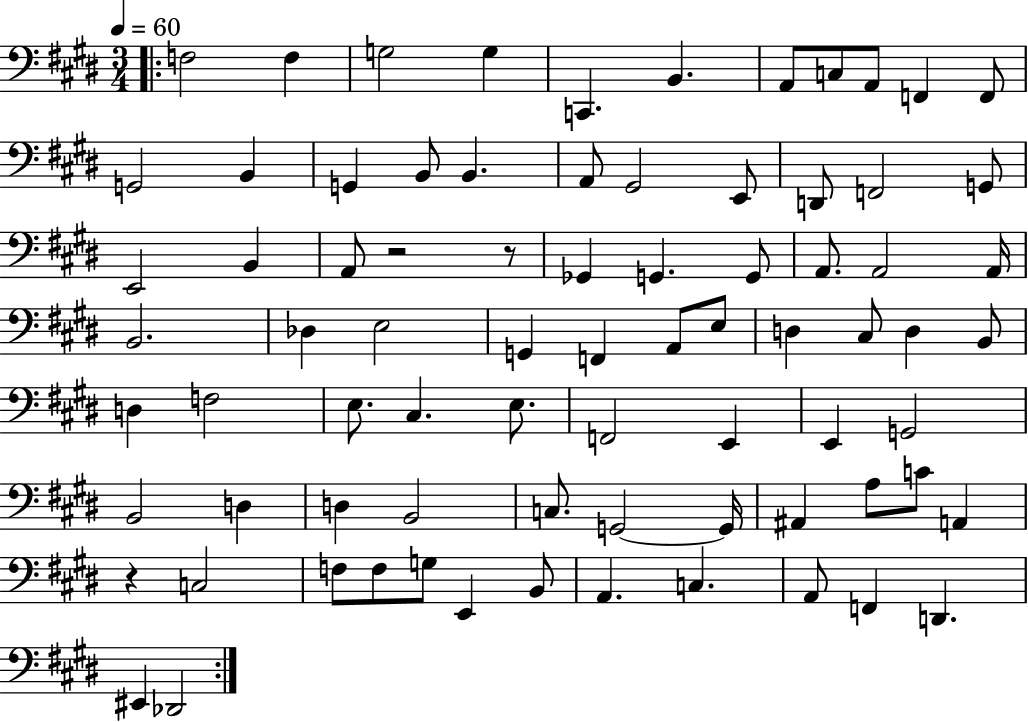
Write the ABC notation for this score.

X:1
T:
M:3/4
L:1/8
Q:1/4=60
K:E clef=bass
|: =F,4 =F,2 | =G,4 =G,2 | =C,,3 B,,3 | A,, =C, A,, =F,,2 =F,, |
=G,,4 B,,2 | =G,,2 B,, B,,3 | A,, G,,4 E,, | =D,, =F,,4 =G,, |
E,,4 B,,2 | A,, z4 z | _G,,2 =G,,3 =G,, | A,,3/2 A,,4 A,,/2 |
B,,6 | _D,2 E,4 | =G,,2 =F,,2 A,, E, | =D,2 C, =D,2 B,, |
=D,2 =F,4 | E,3/2 C,3 E,3/2 | =F,,4 E,,2 | E,,2 =G,,4 |
B,,4 =D,2 | =D,2 B,,4 | =C,3/2 =G,,4- =G,,/2 | ^A,,2 =A, =C =A,,2 |
z2 =C,4 | =F, =F, =G, E,,2 B,, | A,,3 =C,3 | A,, =F,,2 =D,,3 |
^E,,2 _D,,4 :|